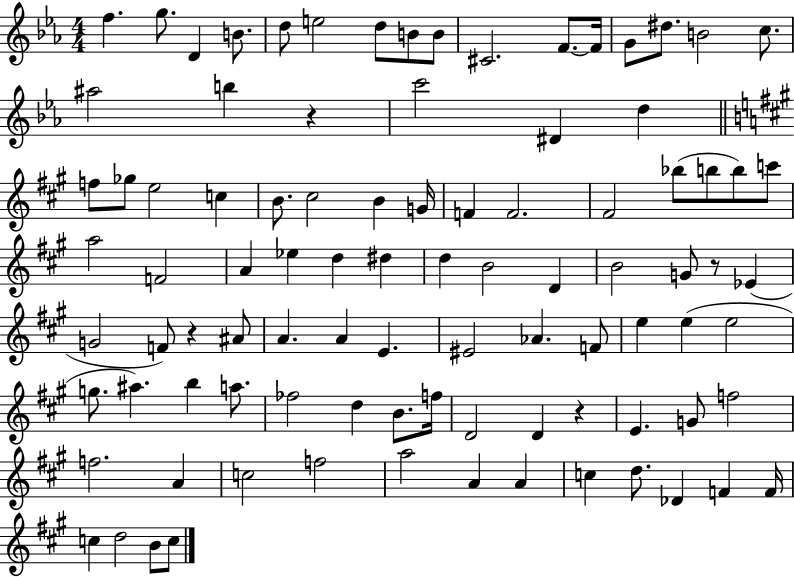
F5/q. G5/e. D4/q B4/e. D5/e E5/h D5/e B4/e B4/e C#4/h. F4/e. F4/s G4/e D#5/e. B4/h C5/e. A#5/h B5/q R/q C6/h D#4/q D5/q F5/e Gb5/e E5/h C5/q B4/e. C#5/h B4/q G4/s F4/q F4/h. F#4/h Bb5/e B5/e B5/e C6/e A5/h F4/h A4/q Eb5/q D5/q D#5/q D5/q B4/h D4/q B4/h G4/e R/e Eb4/q G4/h F4/e R/q A#4/e A4/q. A4/q E4/q. E#4/h Ab4/q. F4/e E5/q E5/q E5/h G5/e. A#5/q. B5/q A5/e. Fb5/h D5/q B4/e. F5/s D4/h D4/q R/q E4/q. G4/e F5/h F5/h. A4/q C5/h F5/h A5/h A4/q A4/q C5/q D5/e. Db4/q F4/q F4/s C5/q D5/h B4/e C5/e